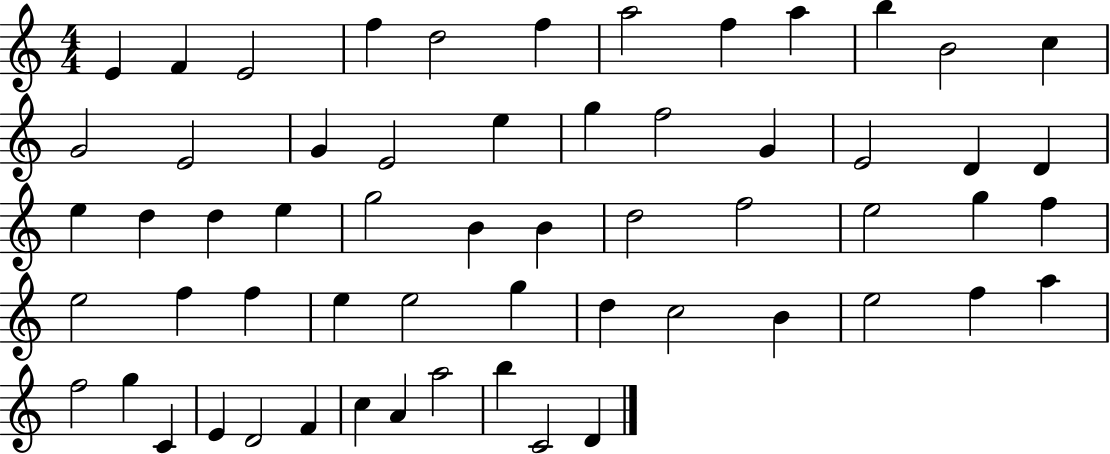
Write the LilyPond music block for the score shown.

{
  \clef treble
  \numericTimeSignature
  \time 4/4
  \key c \major
  e'4 f'4 e'2 | f''4 d''2 f''4 | a''2 f''4 a''4 | b''4 b'2 c''4 | \break g'2 e'2 | g'4 e'2 e''4 | g''4 f''2 g'4 | e'2 d'4 d'4 | \break e''4 d''4 d''4 e''4 | g''2 b'4 b'4 | d''2 f''2 | e''2 g''4 f''4 | \break e''2 f''4 f''4 | e''4 e''2 g''4 | d''4 c''2 b'4 | e''2 f''4 a''4 | \break f''2 g''4 c'4 | e'4 d'2 f'4 | c''4 a'4 a''2 | b''4 c'2 d'4 | \break \bar "|."
}